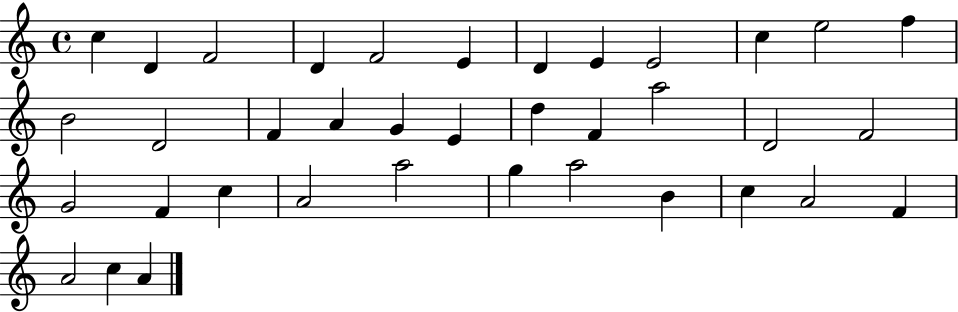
{
  \clef treble
  \time 4/4
  \defaultTimeSignature
  \key c \major
  c''4 d'4 f'2 | d'4 f'2 e'4 | d'4 e'4 e'2 | c''4 e''2 f''4 | \break b'2 d'2 | f'4 a'4 g'4 e'4 | d''4 f'4 a''2 | d'2 f'2 | \break g'2 f'4 c''4 | a'2 a''2 | g''4 a''2 b'4 | c''4 a'2 f'4 | \break a'2 c''4 a'4 | \bar "|."
}